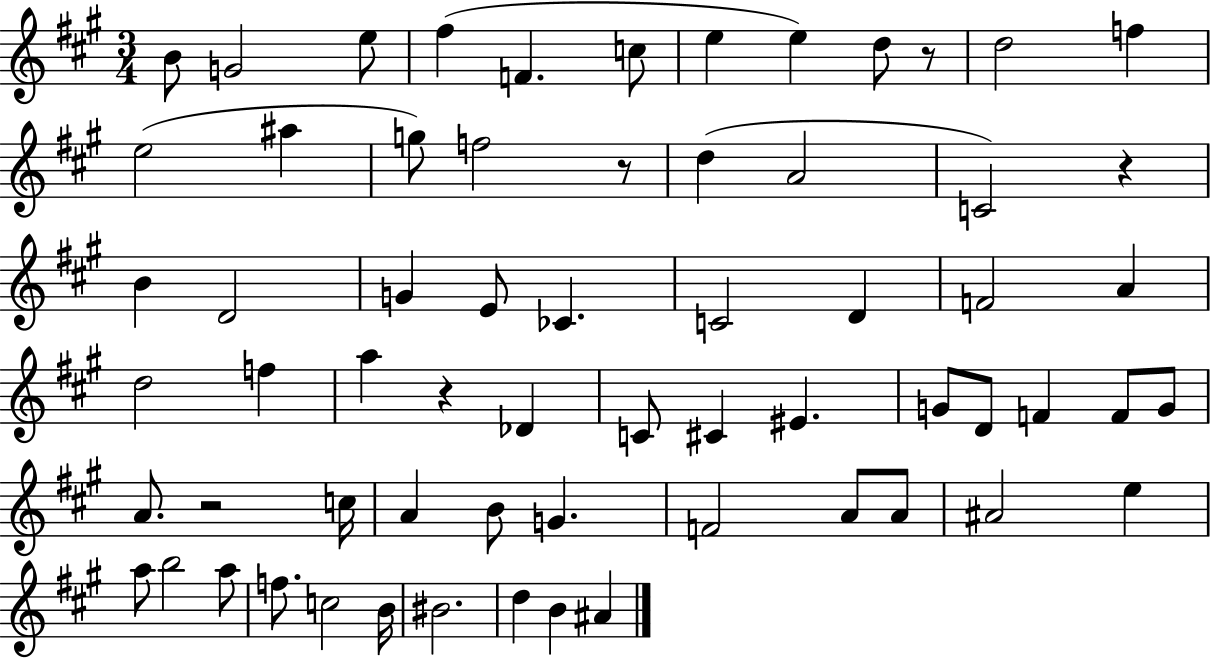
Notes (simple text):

B4/e G4/h E5/e F#5/q F4/q. C5/e E5/q E5/q D5/e R/e D5/h F5/q E5/h A#5/q G5/e F5/h R/e D5/q A4/h C4/h R/q B4/q D4/h G4/q E4/e Cb4/q. C4/h D4/q F4/h A4/q D5/h F5/q A5/q R/q Db4/q C4/e C#4/q E#4/q. G4/e D4/e F4/q F4/e G4/e A4/e. R/h C5/s A4/q B4/e G4/q. F4/h A4/e A4/e A#4/h E5/q A5/e B5/h A5/e F5/e. C5/h B4/s B#4/h. D5/q B4/q A#4/q